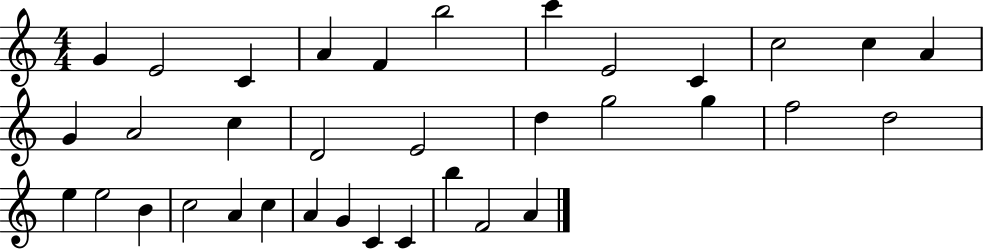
{
  \clef treble
  \numericTimeSignature
  \time 4/4
  \key c \major
  g'4 e'2 c'4 | a'4 f'4 b''2 | c'''4 e'2 c'4 | c''2 c''4 a'4 | \break g'4 a'2 c''4 | d'2 e'2 | d''4 g''2 g''4 | f''2 d''2 | \break e''4 e''2 b'4 | c''2 a'4 c''4 | a'4 g'4 c'4 c'4 | b''4 f'2 a'4 | \break \bar "|."
}